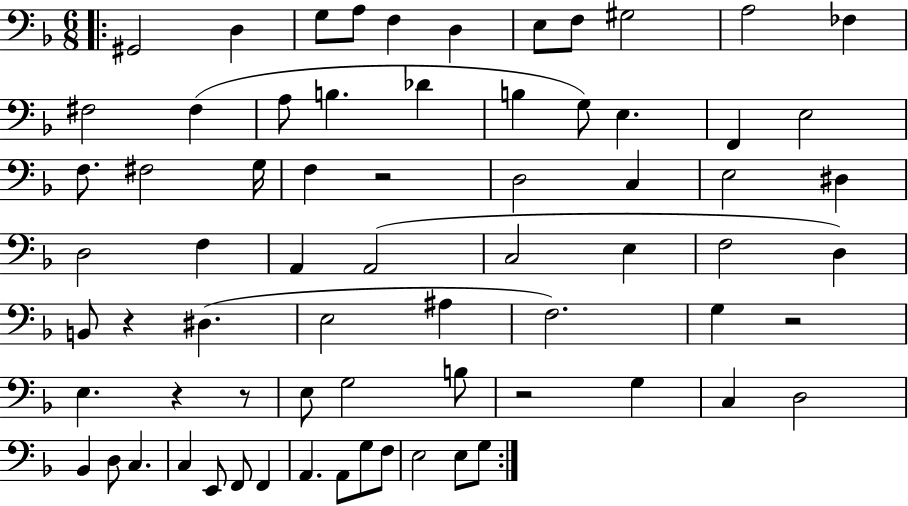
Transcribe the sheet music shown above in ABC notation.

X:1
T:
M:6/8
L:1/8
K:F clef=bass
|: ^G,,4 D,2 | G, A, F,2 D,2 | E, F, ^G,4 | A,4 _F,2 |
^F,4 (^F,2 | A, =B,3 _D2 | =B,2 G,) E,3 | F,,2 E,4 |
F,3/2 ^F,4 G,/2 | F,2 z4 | D,4 C,2 | E,4 ^D,2 |
D,4 F,2 | A,,2 (A,,4 | C,4 E,2 | F,4 D,2) |
=B,, z2 (^D,3 | E,4 ^A,2 | F,6) | G,2 z4 |
E,3 z2 z | E, G,4 =B, | z4 G,2 | C,2 D,4 |
B,,2 D, C,3 | C,2 E,, F,, F,,2 | A,,3 A,, G, F, | E,4 E, G, :|